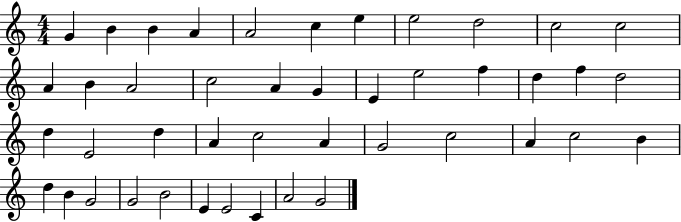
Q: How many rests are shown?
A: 0